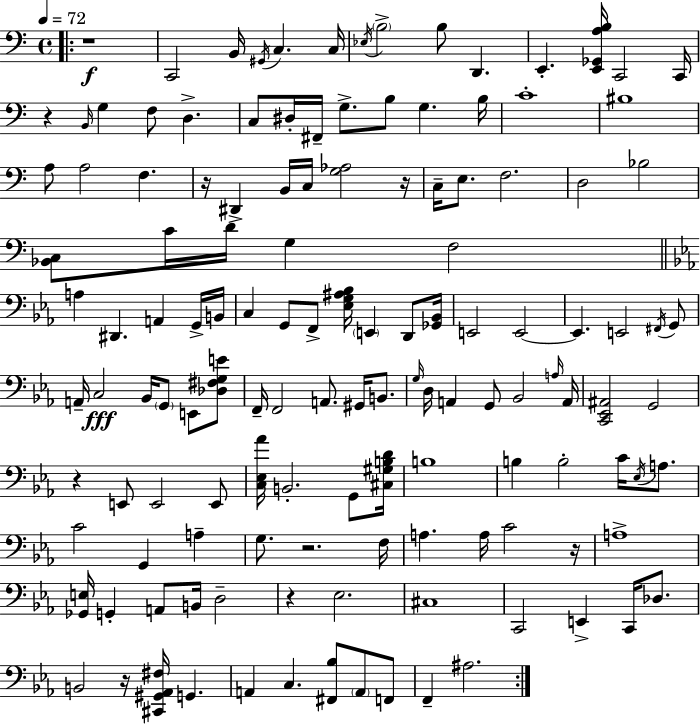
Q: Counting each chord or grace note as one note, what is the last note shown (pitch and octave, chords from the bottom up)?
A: A#3